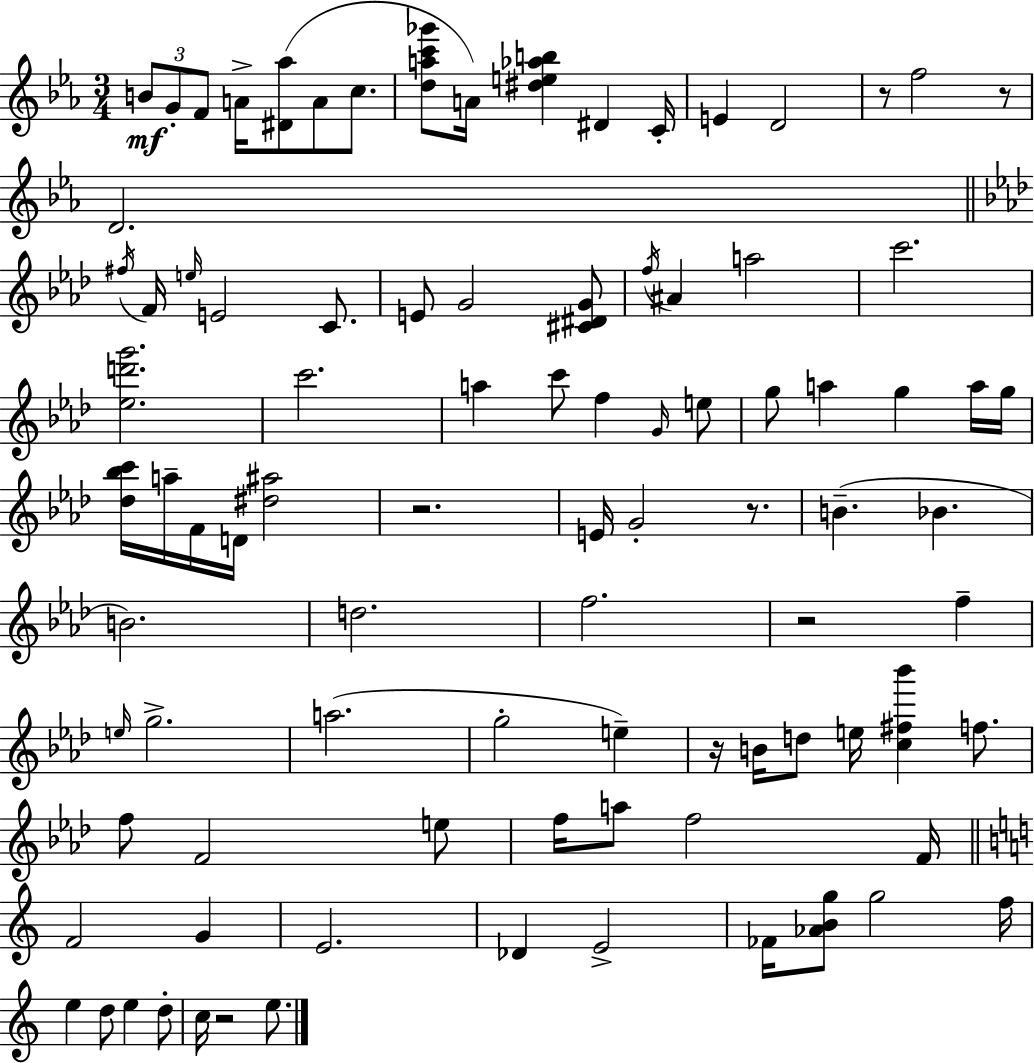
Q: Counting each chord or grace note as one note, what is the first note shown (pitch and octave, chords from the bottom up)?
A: B4